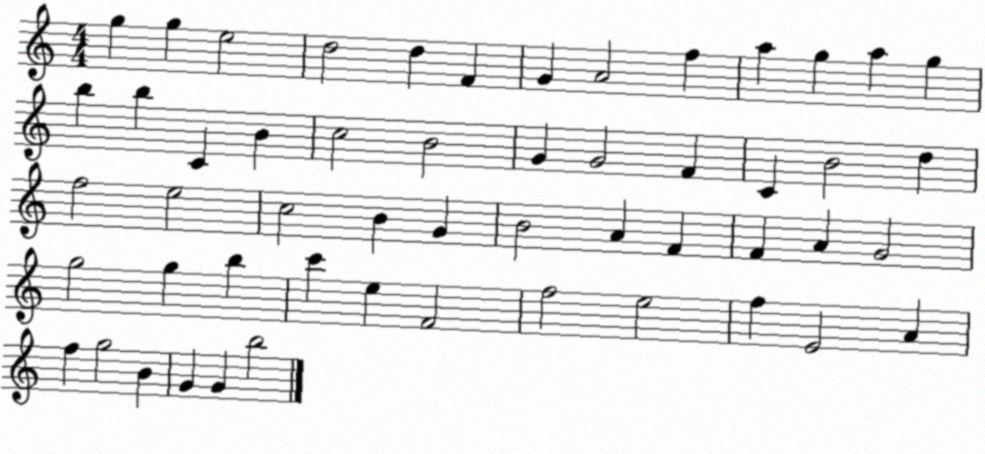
X:1
T:
M:4/4
L:1/8
K:C
g2 g2 e4 | d4 d2 F2 | G2 A4 f2 | a2 g2 a2 g2 |
b2 b2 C2 B2 | c4 B4 | G2 G4 F2 | C2 B4 d2 |
f4 e4 | c4 B2 G2 | B4 A2 F2 | F2 A2 G4 |
g4 g2 b2 | c'2 e2 F4 | f4 e4 | f2 E4 A2 |
f2 g4 B2 | G2 G2 b4 |]